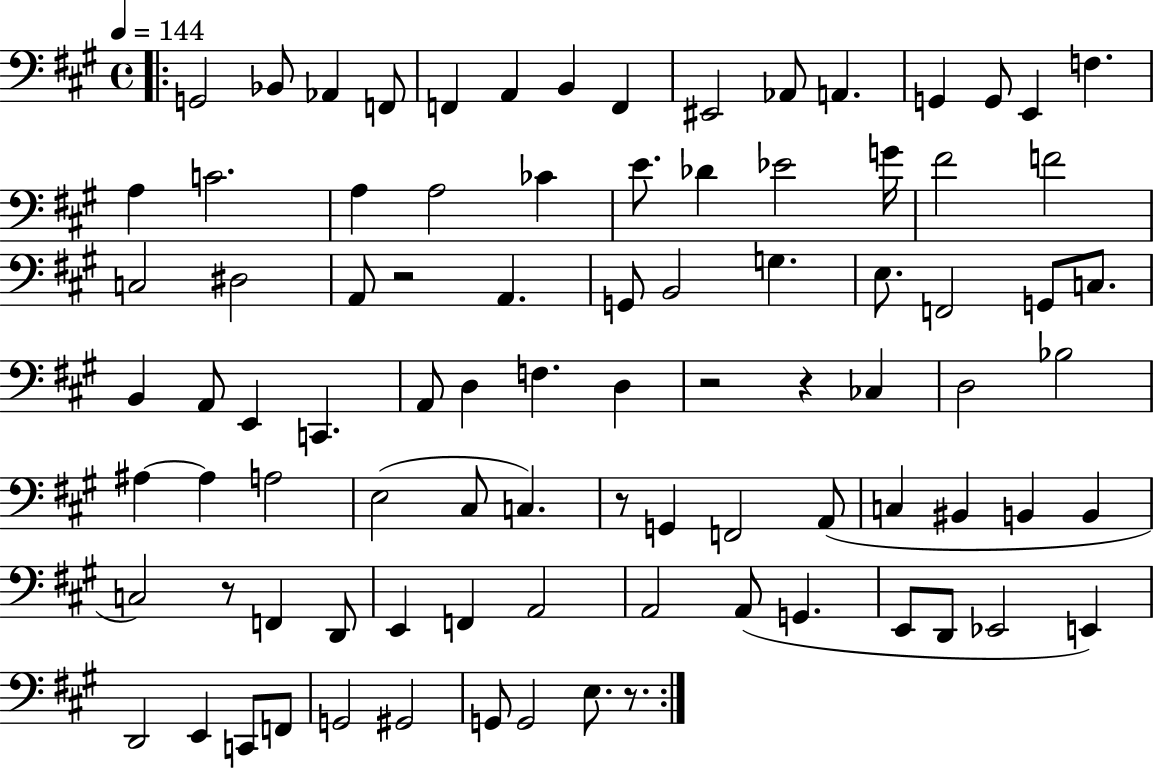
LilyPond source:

{
  \clef bass
  \time 4/4
  \defaultTimeSignature
  \key a \major
  \tempo 4 = 144
  \repeat volta 2 { \bar ".|:" g,2 bes,8 aes,4 f,8 | f,4 a,4 b,4 f,4 | eis,2 aes,8 a,4. | g,4 g,8 e,4 f4. | \break a4 c'2. | a4 a2 ces'4 | e'8. des'4 ees'2 g'16 | fis'2 f'2 | \break c2 dis2 | a,8 r2 a,4. | g,8 b,2 g4. | e8. f,2 g,8 c8. | \break b,4 a,8 e,4 c,4. | a,8 d4 f4. d4 | r2 r4 ces4 | d2 bes2 | \break ais4~ ais4 a2 | e2( cis8 c4.) | r8 g,4 f,2 a,8( | c4 bis,4 b,4 b,4 | \break c2) r8 f,4 d,8 | e,4 f,4 a,2 | a,2 a,8( g,4. | e,8 d,8 ees,2 e,4) | \break d,2 e,4 c,8 f,8 | g,2 gis,2 | g,8 g,2 e8. r8. | }
}